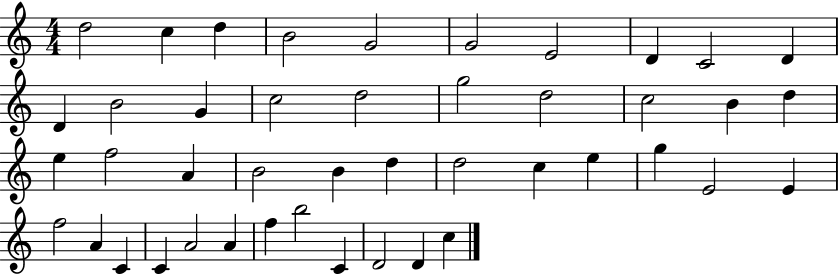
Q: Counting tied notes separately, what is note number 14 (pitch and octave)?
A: C5